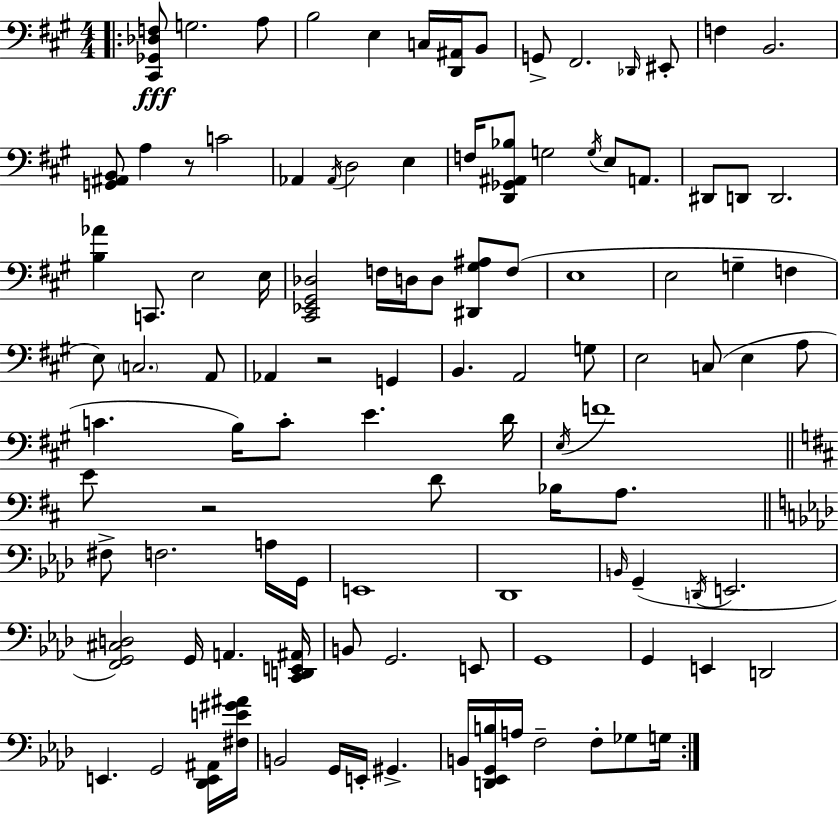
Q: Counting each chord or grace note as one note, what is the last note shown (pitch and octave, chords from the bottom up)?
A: G3